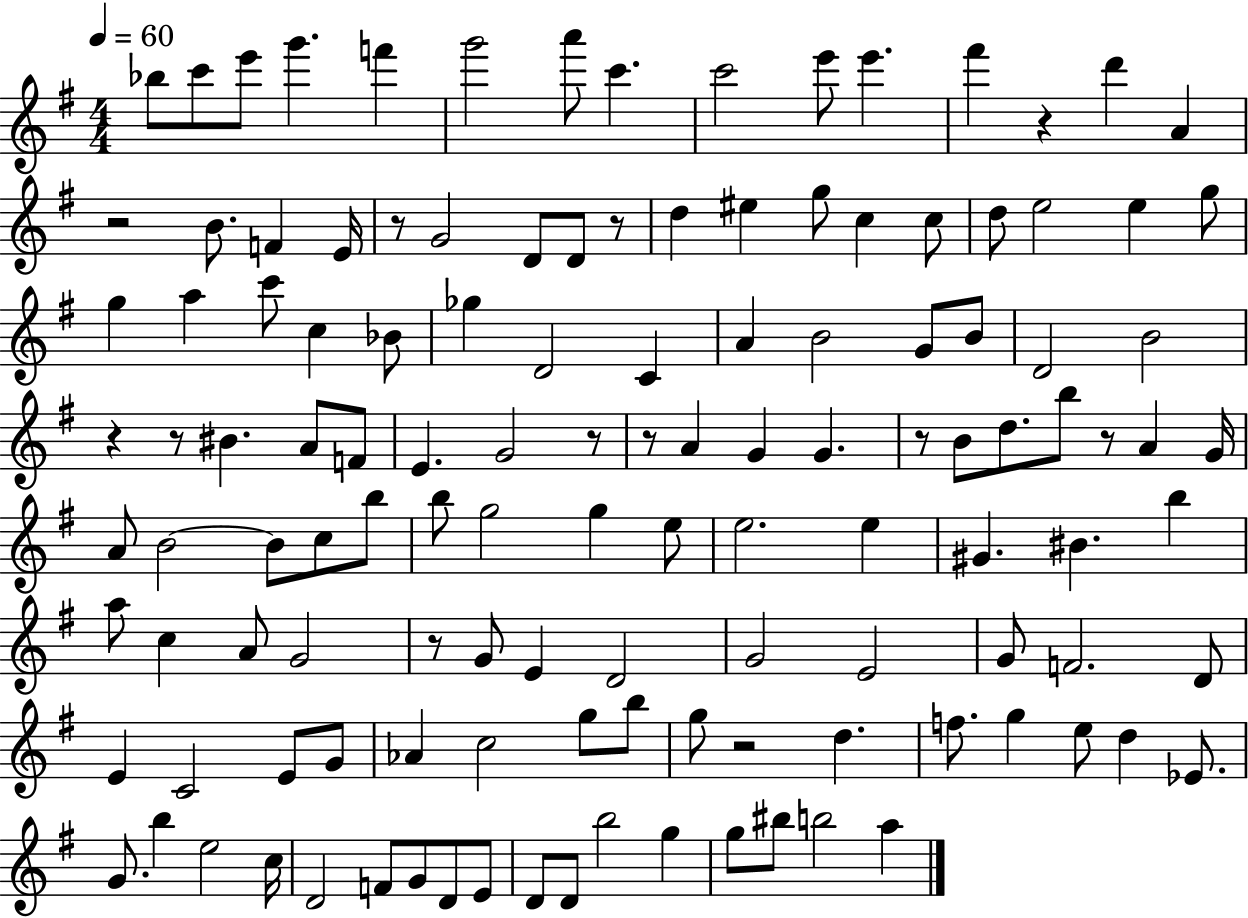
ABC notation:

X:1
T:
M:4/4
L:1/8
Q:1/4=60
K:G
_b c' e' g'3 =f'2 | g'4 a' c'3 | c'4 e' e'3 | f'2 z2 d'2 A2 |
z4 B3/2 =F2 E/2 | z G4 D D z | d2 ^e2 g c2 c | d e4 e2 g |
g2 a2 c' c2 _B | _g2 D4 C2 | A2 B4 G B | D4 B4 |
z2 z ^B3 A =F | E3 G4 z | z A2 G2 G3 | z B d3/2 b z A2 G/2 |
A B4- B c b | b g4 g2 e | e6 e2 | ^G3 ^B3 =b2 |
a c2 A G4 | z G E2 D4 | G4 E4 | G =F6 D |
E2 C4 E G | _A2 c4 g b | g z4 d3 | =f3/2 g2 e d2 _E3/2 |
G3/2 b2 e4 c/2 | D4 =F G D E | D D b4 g2 | g ^b =b4 a2 |]